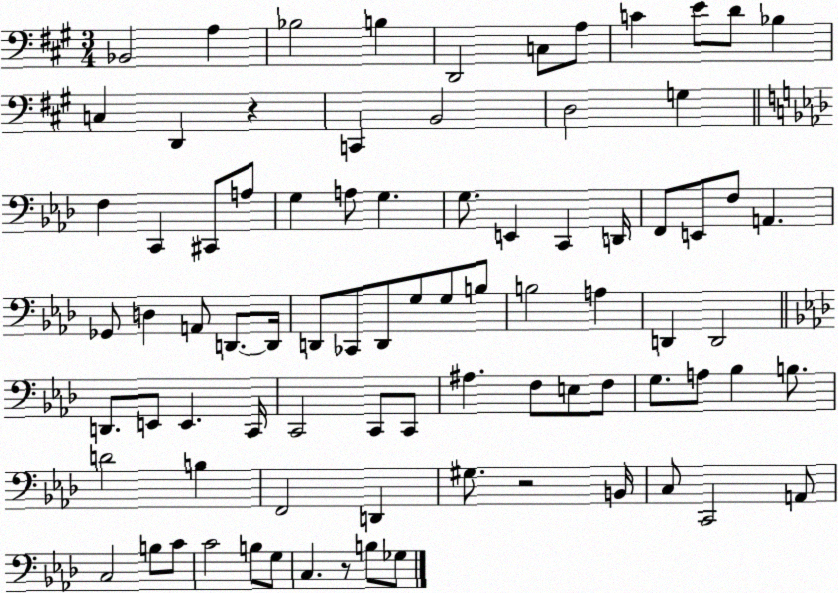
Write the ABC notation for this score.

X:1
T:
M:3/4
L:1/8
K:A clef=bass
_B,,4 A,2 | _B,4 =B,2 | D,,4 =C, A, | =C2 E D _B,2 |
=C,2 D,,2 z2 | =C,,2 B,,4 | D,4 =G,2 ||
K:Ab clef=bass
F,2 C,,2 ^C,, =A, | G,2 =A, G,3 | G,3/2 =E,,2 C,,2 =D,,/2 | F,, =E,, F, =A,,3 |
_G,, =D,2 =A,, =D,,3/2- =D,,/2 | =D,, _C,, =D,, G, G, =B, | =B,4 =A,2 | =D,,2 =D,,4 ||
K:Fm clef=bass
=D,,3/2 =E,, =E,,3 C,,/2 | C,,4 C,, C,, | ^A,3 F, =E, F, | G,3/2 =A, B,2 =B,3/2 |
=D4 =B,2 | F,,4 =D,,2 | ^G,3/2 z4 =B,,/2 | C, C,,4 =A,, |
C,4 =B, C | C4 =B, G, | C,3 z =B, _G, |]